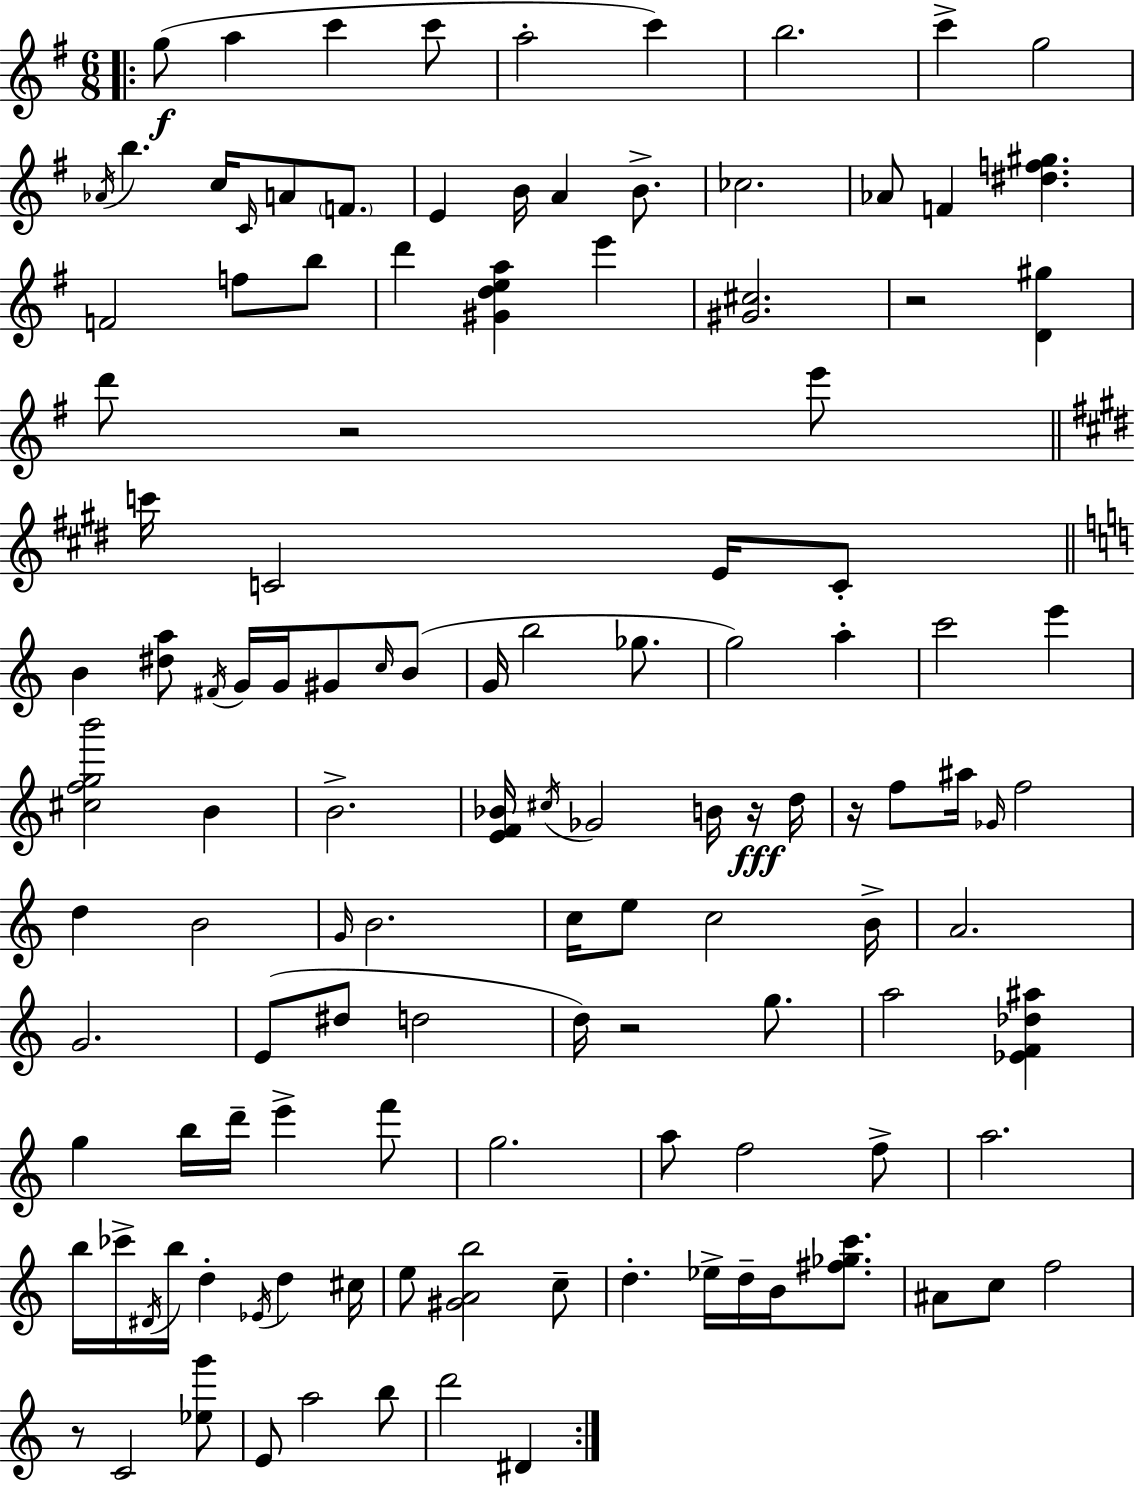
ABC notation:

X:1
T:
M:6/8
L:1/8
K:Em
|: (!f!g a2 c'2 c' | .a4 c'2) | b6 | !accent!c'2 g4 |
{/_A/2} b3 c/2 {C/2} =A =F3/2 | E2 B/2 A2 !accent!B3/2 | _c6 | _A =F2 [^d=f^g]3 |
=F4 =f b | d'2 [^Gdea]2 e'2 | [^G^c]6 | z4 [D^g]2 |
d' z4 e' ||
K:E
=c'/2 =C4 E/2 .=C ||
K:C
B2 [^da] {/^F/2} G/2 G/2 ^G {c/2} (B | G/2 b4 _g3/2 | g4) .a2 | c'4 e'2 |
[^cfgb']4 B2 | !accent!B6 | [EF_B]/2 {/^c/2} _G4 =B/2 !fff!z/2 d/2 | z/2 f ^a/2 {_G/2} f4 |
d2 B4 | {G/2} B6 | c/2 e c4 !accent!B/2 | A6 |
G6 | (E ^d =d4 | d/2) z4 g3/2 | a4 [_EF_d^a]2 |
g2 b/2 !tenuto!d'/2 !accent!e'2 f' | g6 | a f4 !accent!f | a6 |
b/2 !accent!_c'/2 {/^D/2} b/2 .=d2 {/_E/2} =d2 ^c/2 | e [^GAb]4 !tenuto!c | .d3 !accent!_e/2 !tenuto!d/2 B/2 [^f_gc']3/2 | ^A c f4 |
z C4 [_eg'] | E a4 b | d'4 ^D2 :|